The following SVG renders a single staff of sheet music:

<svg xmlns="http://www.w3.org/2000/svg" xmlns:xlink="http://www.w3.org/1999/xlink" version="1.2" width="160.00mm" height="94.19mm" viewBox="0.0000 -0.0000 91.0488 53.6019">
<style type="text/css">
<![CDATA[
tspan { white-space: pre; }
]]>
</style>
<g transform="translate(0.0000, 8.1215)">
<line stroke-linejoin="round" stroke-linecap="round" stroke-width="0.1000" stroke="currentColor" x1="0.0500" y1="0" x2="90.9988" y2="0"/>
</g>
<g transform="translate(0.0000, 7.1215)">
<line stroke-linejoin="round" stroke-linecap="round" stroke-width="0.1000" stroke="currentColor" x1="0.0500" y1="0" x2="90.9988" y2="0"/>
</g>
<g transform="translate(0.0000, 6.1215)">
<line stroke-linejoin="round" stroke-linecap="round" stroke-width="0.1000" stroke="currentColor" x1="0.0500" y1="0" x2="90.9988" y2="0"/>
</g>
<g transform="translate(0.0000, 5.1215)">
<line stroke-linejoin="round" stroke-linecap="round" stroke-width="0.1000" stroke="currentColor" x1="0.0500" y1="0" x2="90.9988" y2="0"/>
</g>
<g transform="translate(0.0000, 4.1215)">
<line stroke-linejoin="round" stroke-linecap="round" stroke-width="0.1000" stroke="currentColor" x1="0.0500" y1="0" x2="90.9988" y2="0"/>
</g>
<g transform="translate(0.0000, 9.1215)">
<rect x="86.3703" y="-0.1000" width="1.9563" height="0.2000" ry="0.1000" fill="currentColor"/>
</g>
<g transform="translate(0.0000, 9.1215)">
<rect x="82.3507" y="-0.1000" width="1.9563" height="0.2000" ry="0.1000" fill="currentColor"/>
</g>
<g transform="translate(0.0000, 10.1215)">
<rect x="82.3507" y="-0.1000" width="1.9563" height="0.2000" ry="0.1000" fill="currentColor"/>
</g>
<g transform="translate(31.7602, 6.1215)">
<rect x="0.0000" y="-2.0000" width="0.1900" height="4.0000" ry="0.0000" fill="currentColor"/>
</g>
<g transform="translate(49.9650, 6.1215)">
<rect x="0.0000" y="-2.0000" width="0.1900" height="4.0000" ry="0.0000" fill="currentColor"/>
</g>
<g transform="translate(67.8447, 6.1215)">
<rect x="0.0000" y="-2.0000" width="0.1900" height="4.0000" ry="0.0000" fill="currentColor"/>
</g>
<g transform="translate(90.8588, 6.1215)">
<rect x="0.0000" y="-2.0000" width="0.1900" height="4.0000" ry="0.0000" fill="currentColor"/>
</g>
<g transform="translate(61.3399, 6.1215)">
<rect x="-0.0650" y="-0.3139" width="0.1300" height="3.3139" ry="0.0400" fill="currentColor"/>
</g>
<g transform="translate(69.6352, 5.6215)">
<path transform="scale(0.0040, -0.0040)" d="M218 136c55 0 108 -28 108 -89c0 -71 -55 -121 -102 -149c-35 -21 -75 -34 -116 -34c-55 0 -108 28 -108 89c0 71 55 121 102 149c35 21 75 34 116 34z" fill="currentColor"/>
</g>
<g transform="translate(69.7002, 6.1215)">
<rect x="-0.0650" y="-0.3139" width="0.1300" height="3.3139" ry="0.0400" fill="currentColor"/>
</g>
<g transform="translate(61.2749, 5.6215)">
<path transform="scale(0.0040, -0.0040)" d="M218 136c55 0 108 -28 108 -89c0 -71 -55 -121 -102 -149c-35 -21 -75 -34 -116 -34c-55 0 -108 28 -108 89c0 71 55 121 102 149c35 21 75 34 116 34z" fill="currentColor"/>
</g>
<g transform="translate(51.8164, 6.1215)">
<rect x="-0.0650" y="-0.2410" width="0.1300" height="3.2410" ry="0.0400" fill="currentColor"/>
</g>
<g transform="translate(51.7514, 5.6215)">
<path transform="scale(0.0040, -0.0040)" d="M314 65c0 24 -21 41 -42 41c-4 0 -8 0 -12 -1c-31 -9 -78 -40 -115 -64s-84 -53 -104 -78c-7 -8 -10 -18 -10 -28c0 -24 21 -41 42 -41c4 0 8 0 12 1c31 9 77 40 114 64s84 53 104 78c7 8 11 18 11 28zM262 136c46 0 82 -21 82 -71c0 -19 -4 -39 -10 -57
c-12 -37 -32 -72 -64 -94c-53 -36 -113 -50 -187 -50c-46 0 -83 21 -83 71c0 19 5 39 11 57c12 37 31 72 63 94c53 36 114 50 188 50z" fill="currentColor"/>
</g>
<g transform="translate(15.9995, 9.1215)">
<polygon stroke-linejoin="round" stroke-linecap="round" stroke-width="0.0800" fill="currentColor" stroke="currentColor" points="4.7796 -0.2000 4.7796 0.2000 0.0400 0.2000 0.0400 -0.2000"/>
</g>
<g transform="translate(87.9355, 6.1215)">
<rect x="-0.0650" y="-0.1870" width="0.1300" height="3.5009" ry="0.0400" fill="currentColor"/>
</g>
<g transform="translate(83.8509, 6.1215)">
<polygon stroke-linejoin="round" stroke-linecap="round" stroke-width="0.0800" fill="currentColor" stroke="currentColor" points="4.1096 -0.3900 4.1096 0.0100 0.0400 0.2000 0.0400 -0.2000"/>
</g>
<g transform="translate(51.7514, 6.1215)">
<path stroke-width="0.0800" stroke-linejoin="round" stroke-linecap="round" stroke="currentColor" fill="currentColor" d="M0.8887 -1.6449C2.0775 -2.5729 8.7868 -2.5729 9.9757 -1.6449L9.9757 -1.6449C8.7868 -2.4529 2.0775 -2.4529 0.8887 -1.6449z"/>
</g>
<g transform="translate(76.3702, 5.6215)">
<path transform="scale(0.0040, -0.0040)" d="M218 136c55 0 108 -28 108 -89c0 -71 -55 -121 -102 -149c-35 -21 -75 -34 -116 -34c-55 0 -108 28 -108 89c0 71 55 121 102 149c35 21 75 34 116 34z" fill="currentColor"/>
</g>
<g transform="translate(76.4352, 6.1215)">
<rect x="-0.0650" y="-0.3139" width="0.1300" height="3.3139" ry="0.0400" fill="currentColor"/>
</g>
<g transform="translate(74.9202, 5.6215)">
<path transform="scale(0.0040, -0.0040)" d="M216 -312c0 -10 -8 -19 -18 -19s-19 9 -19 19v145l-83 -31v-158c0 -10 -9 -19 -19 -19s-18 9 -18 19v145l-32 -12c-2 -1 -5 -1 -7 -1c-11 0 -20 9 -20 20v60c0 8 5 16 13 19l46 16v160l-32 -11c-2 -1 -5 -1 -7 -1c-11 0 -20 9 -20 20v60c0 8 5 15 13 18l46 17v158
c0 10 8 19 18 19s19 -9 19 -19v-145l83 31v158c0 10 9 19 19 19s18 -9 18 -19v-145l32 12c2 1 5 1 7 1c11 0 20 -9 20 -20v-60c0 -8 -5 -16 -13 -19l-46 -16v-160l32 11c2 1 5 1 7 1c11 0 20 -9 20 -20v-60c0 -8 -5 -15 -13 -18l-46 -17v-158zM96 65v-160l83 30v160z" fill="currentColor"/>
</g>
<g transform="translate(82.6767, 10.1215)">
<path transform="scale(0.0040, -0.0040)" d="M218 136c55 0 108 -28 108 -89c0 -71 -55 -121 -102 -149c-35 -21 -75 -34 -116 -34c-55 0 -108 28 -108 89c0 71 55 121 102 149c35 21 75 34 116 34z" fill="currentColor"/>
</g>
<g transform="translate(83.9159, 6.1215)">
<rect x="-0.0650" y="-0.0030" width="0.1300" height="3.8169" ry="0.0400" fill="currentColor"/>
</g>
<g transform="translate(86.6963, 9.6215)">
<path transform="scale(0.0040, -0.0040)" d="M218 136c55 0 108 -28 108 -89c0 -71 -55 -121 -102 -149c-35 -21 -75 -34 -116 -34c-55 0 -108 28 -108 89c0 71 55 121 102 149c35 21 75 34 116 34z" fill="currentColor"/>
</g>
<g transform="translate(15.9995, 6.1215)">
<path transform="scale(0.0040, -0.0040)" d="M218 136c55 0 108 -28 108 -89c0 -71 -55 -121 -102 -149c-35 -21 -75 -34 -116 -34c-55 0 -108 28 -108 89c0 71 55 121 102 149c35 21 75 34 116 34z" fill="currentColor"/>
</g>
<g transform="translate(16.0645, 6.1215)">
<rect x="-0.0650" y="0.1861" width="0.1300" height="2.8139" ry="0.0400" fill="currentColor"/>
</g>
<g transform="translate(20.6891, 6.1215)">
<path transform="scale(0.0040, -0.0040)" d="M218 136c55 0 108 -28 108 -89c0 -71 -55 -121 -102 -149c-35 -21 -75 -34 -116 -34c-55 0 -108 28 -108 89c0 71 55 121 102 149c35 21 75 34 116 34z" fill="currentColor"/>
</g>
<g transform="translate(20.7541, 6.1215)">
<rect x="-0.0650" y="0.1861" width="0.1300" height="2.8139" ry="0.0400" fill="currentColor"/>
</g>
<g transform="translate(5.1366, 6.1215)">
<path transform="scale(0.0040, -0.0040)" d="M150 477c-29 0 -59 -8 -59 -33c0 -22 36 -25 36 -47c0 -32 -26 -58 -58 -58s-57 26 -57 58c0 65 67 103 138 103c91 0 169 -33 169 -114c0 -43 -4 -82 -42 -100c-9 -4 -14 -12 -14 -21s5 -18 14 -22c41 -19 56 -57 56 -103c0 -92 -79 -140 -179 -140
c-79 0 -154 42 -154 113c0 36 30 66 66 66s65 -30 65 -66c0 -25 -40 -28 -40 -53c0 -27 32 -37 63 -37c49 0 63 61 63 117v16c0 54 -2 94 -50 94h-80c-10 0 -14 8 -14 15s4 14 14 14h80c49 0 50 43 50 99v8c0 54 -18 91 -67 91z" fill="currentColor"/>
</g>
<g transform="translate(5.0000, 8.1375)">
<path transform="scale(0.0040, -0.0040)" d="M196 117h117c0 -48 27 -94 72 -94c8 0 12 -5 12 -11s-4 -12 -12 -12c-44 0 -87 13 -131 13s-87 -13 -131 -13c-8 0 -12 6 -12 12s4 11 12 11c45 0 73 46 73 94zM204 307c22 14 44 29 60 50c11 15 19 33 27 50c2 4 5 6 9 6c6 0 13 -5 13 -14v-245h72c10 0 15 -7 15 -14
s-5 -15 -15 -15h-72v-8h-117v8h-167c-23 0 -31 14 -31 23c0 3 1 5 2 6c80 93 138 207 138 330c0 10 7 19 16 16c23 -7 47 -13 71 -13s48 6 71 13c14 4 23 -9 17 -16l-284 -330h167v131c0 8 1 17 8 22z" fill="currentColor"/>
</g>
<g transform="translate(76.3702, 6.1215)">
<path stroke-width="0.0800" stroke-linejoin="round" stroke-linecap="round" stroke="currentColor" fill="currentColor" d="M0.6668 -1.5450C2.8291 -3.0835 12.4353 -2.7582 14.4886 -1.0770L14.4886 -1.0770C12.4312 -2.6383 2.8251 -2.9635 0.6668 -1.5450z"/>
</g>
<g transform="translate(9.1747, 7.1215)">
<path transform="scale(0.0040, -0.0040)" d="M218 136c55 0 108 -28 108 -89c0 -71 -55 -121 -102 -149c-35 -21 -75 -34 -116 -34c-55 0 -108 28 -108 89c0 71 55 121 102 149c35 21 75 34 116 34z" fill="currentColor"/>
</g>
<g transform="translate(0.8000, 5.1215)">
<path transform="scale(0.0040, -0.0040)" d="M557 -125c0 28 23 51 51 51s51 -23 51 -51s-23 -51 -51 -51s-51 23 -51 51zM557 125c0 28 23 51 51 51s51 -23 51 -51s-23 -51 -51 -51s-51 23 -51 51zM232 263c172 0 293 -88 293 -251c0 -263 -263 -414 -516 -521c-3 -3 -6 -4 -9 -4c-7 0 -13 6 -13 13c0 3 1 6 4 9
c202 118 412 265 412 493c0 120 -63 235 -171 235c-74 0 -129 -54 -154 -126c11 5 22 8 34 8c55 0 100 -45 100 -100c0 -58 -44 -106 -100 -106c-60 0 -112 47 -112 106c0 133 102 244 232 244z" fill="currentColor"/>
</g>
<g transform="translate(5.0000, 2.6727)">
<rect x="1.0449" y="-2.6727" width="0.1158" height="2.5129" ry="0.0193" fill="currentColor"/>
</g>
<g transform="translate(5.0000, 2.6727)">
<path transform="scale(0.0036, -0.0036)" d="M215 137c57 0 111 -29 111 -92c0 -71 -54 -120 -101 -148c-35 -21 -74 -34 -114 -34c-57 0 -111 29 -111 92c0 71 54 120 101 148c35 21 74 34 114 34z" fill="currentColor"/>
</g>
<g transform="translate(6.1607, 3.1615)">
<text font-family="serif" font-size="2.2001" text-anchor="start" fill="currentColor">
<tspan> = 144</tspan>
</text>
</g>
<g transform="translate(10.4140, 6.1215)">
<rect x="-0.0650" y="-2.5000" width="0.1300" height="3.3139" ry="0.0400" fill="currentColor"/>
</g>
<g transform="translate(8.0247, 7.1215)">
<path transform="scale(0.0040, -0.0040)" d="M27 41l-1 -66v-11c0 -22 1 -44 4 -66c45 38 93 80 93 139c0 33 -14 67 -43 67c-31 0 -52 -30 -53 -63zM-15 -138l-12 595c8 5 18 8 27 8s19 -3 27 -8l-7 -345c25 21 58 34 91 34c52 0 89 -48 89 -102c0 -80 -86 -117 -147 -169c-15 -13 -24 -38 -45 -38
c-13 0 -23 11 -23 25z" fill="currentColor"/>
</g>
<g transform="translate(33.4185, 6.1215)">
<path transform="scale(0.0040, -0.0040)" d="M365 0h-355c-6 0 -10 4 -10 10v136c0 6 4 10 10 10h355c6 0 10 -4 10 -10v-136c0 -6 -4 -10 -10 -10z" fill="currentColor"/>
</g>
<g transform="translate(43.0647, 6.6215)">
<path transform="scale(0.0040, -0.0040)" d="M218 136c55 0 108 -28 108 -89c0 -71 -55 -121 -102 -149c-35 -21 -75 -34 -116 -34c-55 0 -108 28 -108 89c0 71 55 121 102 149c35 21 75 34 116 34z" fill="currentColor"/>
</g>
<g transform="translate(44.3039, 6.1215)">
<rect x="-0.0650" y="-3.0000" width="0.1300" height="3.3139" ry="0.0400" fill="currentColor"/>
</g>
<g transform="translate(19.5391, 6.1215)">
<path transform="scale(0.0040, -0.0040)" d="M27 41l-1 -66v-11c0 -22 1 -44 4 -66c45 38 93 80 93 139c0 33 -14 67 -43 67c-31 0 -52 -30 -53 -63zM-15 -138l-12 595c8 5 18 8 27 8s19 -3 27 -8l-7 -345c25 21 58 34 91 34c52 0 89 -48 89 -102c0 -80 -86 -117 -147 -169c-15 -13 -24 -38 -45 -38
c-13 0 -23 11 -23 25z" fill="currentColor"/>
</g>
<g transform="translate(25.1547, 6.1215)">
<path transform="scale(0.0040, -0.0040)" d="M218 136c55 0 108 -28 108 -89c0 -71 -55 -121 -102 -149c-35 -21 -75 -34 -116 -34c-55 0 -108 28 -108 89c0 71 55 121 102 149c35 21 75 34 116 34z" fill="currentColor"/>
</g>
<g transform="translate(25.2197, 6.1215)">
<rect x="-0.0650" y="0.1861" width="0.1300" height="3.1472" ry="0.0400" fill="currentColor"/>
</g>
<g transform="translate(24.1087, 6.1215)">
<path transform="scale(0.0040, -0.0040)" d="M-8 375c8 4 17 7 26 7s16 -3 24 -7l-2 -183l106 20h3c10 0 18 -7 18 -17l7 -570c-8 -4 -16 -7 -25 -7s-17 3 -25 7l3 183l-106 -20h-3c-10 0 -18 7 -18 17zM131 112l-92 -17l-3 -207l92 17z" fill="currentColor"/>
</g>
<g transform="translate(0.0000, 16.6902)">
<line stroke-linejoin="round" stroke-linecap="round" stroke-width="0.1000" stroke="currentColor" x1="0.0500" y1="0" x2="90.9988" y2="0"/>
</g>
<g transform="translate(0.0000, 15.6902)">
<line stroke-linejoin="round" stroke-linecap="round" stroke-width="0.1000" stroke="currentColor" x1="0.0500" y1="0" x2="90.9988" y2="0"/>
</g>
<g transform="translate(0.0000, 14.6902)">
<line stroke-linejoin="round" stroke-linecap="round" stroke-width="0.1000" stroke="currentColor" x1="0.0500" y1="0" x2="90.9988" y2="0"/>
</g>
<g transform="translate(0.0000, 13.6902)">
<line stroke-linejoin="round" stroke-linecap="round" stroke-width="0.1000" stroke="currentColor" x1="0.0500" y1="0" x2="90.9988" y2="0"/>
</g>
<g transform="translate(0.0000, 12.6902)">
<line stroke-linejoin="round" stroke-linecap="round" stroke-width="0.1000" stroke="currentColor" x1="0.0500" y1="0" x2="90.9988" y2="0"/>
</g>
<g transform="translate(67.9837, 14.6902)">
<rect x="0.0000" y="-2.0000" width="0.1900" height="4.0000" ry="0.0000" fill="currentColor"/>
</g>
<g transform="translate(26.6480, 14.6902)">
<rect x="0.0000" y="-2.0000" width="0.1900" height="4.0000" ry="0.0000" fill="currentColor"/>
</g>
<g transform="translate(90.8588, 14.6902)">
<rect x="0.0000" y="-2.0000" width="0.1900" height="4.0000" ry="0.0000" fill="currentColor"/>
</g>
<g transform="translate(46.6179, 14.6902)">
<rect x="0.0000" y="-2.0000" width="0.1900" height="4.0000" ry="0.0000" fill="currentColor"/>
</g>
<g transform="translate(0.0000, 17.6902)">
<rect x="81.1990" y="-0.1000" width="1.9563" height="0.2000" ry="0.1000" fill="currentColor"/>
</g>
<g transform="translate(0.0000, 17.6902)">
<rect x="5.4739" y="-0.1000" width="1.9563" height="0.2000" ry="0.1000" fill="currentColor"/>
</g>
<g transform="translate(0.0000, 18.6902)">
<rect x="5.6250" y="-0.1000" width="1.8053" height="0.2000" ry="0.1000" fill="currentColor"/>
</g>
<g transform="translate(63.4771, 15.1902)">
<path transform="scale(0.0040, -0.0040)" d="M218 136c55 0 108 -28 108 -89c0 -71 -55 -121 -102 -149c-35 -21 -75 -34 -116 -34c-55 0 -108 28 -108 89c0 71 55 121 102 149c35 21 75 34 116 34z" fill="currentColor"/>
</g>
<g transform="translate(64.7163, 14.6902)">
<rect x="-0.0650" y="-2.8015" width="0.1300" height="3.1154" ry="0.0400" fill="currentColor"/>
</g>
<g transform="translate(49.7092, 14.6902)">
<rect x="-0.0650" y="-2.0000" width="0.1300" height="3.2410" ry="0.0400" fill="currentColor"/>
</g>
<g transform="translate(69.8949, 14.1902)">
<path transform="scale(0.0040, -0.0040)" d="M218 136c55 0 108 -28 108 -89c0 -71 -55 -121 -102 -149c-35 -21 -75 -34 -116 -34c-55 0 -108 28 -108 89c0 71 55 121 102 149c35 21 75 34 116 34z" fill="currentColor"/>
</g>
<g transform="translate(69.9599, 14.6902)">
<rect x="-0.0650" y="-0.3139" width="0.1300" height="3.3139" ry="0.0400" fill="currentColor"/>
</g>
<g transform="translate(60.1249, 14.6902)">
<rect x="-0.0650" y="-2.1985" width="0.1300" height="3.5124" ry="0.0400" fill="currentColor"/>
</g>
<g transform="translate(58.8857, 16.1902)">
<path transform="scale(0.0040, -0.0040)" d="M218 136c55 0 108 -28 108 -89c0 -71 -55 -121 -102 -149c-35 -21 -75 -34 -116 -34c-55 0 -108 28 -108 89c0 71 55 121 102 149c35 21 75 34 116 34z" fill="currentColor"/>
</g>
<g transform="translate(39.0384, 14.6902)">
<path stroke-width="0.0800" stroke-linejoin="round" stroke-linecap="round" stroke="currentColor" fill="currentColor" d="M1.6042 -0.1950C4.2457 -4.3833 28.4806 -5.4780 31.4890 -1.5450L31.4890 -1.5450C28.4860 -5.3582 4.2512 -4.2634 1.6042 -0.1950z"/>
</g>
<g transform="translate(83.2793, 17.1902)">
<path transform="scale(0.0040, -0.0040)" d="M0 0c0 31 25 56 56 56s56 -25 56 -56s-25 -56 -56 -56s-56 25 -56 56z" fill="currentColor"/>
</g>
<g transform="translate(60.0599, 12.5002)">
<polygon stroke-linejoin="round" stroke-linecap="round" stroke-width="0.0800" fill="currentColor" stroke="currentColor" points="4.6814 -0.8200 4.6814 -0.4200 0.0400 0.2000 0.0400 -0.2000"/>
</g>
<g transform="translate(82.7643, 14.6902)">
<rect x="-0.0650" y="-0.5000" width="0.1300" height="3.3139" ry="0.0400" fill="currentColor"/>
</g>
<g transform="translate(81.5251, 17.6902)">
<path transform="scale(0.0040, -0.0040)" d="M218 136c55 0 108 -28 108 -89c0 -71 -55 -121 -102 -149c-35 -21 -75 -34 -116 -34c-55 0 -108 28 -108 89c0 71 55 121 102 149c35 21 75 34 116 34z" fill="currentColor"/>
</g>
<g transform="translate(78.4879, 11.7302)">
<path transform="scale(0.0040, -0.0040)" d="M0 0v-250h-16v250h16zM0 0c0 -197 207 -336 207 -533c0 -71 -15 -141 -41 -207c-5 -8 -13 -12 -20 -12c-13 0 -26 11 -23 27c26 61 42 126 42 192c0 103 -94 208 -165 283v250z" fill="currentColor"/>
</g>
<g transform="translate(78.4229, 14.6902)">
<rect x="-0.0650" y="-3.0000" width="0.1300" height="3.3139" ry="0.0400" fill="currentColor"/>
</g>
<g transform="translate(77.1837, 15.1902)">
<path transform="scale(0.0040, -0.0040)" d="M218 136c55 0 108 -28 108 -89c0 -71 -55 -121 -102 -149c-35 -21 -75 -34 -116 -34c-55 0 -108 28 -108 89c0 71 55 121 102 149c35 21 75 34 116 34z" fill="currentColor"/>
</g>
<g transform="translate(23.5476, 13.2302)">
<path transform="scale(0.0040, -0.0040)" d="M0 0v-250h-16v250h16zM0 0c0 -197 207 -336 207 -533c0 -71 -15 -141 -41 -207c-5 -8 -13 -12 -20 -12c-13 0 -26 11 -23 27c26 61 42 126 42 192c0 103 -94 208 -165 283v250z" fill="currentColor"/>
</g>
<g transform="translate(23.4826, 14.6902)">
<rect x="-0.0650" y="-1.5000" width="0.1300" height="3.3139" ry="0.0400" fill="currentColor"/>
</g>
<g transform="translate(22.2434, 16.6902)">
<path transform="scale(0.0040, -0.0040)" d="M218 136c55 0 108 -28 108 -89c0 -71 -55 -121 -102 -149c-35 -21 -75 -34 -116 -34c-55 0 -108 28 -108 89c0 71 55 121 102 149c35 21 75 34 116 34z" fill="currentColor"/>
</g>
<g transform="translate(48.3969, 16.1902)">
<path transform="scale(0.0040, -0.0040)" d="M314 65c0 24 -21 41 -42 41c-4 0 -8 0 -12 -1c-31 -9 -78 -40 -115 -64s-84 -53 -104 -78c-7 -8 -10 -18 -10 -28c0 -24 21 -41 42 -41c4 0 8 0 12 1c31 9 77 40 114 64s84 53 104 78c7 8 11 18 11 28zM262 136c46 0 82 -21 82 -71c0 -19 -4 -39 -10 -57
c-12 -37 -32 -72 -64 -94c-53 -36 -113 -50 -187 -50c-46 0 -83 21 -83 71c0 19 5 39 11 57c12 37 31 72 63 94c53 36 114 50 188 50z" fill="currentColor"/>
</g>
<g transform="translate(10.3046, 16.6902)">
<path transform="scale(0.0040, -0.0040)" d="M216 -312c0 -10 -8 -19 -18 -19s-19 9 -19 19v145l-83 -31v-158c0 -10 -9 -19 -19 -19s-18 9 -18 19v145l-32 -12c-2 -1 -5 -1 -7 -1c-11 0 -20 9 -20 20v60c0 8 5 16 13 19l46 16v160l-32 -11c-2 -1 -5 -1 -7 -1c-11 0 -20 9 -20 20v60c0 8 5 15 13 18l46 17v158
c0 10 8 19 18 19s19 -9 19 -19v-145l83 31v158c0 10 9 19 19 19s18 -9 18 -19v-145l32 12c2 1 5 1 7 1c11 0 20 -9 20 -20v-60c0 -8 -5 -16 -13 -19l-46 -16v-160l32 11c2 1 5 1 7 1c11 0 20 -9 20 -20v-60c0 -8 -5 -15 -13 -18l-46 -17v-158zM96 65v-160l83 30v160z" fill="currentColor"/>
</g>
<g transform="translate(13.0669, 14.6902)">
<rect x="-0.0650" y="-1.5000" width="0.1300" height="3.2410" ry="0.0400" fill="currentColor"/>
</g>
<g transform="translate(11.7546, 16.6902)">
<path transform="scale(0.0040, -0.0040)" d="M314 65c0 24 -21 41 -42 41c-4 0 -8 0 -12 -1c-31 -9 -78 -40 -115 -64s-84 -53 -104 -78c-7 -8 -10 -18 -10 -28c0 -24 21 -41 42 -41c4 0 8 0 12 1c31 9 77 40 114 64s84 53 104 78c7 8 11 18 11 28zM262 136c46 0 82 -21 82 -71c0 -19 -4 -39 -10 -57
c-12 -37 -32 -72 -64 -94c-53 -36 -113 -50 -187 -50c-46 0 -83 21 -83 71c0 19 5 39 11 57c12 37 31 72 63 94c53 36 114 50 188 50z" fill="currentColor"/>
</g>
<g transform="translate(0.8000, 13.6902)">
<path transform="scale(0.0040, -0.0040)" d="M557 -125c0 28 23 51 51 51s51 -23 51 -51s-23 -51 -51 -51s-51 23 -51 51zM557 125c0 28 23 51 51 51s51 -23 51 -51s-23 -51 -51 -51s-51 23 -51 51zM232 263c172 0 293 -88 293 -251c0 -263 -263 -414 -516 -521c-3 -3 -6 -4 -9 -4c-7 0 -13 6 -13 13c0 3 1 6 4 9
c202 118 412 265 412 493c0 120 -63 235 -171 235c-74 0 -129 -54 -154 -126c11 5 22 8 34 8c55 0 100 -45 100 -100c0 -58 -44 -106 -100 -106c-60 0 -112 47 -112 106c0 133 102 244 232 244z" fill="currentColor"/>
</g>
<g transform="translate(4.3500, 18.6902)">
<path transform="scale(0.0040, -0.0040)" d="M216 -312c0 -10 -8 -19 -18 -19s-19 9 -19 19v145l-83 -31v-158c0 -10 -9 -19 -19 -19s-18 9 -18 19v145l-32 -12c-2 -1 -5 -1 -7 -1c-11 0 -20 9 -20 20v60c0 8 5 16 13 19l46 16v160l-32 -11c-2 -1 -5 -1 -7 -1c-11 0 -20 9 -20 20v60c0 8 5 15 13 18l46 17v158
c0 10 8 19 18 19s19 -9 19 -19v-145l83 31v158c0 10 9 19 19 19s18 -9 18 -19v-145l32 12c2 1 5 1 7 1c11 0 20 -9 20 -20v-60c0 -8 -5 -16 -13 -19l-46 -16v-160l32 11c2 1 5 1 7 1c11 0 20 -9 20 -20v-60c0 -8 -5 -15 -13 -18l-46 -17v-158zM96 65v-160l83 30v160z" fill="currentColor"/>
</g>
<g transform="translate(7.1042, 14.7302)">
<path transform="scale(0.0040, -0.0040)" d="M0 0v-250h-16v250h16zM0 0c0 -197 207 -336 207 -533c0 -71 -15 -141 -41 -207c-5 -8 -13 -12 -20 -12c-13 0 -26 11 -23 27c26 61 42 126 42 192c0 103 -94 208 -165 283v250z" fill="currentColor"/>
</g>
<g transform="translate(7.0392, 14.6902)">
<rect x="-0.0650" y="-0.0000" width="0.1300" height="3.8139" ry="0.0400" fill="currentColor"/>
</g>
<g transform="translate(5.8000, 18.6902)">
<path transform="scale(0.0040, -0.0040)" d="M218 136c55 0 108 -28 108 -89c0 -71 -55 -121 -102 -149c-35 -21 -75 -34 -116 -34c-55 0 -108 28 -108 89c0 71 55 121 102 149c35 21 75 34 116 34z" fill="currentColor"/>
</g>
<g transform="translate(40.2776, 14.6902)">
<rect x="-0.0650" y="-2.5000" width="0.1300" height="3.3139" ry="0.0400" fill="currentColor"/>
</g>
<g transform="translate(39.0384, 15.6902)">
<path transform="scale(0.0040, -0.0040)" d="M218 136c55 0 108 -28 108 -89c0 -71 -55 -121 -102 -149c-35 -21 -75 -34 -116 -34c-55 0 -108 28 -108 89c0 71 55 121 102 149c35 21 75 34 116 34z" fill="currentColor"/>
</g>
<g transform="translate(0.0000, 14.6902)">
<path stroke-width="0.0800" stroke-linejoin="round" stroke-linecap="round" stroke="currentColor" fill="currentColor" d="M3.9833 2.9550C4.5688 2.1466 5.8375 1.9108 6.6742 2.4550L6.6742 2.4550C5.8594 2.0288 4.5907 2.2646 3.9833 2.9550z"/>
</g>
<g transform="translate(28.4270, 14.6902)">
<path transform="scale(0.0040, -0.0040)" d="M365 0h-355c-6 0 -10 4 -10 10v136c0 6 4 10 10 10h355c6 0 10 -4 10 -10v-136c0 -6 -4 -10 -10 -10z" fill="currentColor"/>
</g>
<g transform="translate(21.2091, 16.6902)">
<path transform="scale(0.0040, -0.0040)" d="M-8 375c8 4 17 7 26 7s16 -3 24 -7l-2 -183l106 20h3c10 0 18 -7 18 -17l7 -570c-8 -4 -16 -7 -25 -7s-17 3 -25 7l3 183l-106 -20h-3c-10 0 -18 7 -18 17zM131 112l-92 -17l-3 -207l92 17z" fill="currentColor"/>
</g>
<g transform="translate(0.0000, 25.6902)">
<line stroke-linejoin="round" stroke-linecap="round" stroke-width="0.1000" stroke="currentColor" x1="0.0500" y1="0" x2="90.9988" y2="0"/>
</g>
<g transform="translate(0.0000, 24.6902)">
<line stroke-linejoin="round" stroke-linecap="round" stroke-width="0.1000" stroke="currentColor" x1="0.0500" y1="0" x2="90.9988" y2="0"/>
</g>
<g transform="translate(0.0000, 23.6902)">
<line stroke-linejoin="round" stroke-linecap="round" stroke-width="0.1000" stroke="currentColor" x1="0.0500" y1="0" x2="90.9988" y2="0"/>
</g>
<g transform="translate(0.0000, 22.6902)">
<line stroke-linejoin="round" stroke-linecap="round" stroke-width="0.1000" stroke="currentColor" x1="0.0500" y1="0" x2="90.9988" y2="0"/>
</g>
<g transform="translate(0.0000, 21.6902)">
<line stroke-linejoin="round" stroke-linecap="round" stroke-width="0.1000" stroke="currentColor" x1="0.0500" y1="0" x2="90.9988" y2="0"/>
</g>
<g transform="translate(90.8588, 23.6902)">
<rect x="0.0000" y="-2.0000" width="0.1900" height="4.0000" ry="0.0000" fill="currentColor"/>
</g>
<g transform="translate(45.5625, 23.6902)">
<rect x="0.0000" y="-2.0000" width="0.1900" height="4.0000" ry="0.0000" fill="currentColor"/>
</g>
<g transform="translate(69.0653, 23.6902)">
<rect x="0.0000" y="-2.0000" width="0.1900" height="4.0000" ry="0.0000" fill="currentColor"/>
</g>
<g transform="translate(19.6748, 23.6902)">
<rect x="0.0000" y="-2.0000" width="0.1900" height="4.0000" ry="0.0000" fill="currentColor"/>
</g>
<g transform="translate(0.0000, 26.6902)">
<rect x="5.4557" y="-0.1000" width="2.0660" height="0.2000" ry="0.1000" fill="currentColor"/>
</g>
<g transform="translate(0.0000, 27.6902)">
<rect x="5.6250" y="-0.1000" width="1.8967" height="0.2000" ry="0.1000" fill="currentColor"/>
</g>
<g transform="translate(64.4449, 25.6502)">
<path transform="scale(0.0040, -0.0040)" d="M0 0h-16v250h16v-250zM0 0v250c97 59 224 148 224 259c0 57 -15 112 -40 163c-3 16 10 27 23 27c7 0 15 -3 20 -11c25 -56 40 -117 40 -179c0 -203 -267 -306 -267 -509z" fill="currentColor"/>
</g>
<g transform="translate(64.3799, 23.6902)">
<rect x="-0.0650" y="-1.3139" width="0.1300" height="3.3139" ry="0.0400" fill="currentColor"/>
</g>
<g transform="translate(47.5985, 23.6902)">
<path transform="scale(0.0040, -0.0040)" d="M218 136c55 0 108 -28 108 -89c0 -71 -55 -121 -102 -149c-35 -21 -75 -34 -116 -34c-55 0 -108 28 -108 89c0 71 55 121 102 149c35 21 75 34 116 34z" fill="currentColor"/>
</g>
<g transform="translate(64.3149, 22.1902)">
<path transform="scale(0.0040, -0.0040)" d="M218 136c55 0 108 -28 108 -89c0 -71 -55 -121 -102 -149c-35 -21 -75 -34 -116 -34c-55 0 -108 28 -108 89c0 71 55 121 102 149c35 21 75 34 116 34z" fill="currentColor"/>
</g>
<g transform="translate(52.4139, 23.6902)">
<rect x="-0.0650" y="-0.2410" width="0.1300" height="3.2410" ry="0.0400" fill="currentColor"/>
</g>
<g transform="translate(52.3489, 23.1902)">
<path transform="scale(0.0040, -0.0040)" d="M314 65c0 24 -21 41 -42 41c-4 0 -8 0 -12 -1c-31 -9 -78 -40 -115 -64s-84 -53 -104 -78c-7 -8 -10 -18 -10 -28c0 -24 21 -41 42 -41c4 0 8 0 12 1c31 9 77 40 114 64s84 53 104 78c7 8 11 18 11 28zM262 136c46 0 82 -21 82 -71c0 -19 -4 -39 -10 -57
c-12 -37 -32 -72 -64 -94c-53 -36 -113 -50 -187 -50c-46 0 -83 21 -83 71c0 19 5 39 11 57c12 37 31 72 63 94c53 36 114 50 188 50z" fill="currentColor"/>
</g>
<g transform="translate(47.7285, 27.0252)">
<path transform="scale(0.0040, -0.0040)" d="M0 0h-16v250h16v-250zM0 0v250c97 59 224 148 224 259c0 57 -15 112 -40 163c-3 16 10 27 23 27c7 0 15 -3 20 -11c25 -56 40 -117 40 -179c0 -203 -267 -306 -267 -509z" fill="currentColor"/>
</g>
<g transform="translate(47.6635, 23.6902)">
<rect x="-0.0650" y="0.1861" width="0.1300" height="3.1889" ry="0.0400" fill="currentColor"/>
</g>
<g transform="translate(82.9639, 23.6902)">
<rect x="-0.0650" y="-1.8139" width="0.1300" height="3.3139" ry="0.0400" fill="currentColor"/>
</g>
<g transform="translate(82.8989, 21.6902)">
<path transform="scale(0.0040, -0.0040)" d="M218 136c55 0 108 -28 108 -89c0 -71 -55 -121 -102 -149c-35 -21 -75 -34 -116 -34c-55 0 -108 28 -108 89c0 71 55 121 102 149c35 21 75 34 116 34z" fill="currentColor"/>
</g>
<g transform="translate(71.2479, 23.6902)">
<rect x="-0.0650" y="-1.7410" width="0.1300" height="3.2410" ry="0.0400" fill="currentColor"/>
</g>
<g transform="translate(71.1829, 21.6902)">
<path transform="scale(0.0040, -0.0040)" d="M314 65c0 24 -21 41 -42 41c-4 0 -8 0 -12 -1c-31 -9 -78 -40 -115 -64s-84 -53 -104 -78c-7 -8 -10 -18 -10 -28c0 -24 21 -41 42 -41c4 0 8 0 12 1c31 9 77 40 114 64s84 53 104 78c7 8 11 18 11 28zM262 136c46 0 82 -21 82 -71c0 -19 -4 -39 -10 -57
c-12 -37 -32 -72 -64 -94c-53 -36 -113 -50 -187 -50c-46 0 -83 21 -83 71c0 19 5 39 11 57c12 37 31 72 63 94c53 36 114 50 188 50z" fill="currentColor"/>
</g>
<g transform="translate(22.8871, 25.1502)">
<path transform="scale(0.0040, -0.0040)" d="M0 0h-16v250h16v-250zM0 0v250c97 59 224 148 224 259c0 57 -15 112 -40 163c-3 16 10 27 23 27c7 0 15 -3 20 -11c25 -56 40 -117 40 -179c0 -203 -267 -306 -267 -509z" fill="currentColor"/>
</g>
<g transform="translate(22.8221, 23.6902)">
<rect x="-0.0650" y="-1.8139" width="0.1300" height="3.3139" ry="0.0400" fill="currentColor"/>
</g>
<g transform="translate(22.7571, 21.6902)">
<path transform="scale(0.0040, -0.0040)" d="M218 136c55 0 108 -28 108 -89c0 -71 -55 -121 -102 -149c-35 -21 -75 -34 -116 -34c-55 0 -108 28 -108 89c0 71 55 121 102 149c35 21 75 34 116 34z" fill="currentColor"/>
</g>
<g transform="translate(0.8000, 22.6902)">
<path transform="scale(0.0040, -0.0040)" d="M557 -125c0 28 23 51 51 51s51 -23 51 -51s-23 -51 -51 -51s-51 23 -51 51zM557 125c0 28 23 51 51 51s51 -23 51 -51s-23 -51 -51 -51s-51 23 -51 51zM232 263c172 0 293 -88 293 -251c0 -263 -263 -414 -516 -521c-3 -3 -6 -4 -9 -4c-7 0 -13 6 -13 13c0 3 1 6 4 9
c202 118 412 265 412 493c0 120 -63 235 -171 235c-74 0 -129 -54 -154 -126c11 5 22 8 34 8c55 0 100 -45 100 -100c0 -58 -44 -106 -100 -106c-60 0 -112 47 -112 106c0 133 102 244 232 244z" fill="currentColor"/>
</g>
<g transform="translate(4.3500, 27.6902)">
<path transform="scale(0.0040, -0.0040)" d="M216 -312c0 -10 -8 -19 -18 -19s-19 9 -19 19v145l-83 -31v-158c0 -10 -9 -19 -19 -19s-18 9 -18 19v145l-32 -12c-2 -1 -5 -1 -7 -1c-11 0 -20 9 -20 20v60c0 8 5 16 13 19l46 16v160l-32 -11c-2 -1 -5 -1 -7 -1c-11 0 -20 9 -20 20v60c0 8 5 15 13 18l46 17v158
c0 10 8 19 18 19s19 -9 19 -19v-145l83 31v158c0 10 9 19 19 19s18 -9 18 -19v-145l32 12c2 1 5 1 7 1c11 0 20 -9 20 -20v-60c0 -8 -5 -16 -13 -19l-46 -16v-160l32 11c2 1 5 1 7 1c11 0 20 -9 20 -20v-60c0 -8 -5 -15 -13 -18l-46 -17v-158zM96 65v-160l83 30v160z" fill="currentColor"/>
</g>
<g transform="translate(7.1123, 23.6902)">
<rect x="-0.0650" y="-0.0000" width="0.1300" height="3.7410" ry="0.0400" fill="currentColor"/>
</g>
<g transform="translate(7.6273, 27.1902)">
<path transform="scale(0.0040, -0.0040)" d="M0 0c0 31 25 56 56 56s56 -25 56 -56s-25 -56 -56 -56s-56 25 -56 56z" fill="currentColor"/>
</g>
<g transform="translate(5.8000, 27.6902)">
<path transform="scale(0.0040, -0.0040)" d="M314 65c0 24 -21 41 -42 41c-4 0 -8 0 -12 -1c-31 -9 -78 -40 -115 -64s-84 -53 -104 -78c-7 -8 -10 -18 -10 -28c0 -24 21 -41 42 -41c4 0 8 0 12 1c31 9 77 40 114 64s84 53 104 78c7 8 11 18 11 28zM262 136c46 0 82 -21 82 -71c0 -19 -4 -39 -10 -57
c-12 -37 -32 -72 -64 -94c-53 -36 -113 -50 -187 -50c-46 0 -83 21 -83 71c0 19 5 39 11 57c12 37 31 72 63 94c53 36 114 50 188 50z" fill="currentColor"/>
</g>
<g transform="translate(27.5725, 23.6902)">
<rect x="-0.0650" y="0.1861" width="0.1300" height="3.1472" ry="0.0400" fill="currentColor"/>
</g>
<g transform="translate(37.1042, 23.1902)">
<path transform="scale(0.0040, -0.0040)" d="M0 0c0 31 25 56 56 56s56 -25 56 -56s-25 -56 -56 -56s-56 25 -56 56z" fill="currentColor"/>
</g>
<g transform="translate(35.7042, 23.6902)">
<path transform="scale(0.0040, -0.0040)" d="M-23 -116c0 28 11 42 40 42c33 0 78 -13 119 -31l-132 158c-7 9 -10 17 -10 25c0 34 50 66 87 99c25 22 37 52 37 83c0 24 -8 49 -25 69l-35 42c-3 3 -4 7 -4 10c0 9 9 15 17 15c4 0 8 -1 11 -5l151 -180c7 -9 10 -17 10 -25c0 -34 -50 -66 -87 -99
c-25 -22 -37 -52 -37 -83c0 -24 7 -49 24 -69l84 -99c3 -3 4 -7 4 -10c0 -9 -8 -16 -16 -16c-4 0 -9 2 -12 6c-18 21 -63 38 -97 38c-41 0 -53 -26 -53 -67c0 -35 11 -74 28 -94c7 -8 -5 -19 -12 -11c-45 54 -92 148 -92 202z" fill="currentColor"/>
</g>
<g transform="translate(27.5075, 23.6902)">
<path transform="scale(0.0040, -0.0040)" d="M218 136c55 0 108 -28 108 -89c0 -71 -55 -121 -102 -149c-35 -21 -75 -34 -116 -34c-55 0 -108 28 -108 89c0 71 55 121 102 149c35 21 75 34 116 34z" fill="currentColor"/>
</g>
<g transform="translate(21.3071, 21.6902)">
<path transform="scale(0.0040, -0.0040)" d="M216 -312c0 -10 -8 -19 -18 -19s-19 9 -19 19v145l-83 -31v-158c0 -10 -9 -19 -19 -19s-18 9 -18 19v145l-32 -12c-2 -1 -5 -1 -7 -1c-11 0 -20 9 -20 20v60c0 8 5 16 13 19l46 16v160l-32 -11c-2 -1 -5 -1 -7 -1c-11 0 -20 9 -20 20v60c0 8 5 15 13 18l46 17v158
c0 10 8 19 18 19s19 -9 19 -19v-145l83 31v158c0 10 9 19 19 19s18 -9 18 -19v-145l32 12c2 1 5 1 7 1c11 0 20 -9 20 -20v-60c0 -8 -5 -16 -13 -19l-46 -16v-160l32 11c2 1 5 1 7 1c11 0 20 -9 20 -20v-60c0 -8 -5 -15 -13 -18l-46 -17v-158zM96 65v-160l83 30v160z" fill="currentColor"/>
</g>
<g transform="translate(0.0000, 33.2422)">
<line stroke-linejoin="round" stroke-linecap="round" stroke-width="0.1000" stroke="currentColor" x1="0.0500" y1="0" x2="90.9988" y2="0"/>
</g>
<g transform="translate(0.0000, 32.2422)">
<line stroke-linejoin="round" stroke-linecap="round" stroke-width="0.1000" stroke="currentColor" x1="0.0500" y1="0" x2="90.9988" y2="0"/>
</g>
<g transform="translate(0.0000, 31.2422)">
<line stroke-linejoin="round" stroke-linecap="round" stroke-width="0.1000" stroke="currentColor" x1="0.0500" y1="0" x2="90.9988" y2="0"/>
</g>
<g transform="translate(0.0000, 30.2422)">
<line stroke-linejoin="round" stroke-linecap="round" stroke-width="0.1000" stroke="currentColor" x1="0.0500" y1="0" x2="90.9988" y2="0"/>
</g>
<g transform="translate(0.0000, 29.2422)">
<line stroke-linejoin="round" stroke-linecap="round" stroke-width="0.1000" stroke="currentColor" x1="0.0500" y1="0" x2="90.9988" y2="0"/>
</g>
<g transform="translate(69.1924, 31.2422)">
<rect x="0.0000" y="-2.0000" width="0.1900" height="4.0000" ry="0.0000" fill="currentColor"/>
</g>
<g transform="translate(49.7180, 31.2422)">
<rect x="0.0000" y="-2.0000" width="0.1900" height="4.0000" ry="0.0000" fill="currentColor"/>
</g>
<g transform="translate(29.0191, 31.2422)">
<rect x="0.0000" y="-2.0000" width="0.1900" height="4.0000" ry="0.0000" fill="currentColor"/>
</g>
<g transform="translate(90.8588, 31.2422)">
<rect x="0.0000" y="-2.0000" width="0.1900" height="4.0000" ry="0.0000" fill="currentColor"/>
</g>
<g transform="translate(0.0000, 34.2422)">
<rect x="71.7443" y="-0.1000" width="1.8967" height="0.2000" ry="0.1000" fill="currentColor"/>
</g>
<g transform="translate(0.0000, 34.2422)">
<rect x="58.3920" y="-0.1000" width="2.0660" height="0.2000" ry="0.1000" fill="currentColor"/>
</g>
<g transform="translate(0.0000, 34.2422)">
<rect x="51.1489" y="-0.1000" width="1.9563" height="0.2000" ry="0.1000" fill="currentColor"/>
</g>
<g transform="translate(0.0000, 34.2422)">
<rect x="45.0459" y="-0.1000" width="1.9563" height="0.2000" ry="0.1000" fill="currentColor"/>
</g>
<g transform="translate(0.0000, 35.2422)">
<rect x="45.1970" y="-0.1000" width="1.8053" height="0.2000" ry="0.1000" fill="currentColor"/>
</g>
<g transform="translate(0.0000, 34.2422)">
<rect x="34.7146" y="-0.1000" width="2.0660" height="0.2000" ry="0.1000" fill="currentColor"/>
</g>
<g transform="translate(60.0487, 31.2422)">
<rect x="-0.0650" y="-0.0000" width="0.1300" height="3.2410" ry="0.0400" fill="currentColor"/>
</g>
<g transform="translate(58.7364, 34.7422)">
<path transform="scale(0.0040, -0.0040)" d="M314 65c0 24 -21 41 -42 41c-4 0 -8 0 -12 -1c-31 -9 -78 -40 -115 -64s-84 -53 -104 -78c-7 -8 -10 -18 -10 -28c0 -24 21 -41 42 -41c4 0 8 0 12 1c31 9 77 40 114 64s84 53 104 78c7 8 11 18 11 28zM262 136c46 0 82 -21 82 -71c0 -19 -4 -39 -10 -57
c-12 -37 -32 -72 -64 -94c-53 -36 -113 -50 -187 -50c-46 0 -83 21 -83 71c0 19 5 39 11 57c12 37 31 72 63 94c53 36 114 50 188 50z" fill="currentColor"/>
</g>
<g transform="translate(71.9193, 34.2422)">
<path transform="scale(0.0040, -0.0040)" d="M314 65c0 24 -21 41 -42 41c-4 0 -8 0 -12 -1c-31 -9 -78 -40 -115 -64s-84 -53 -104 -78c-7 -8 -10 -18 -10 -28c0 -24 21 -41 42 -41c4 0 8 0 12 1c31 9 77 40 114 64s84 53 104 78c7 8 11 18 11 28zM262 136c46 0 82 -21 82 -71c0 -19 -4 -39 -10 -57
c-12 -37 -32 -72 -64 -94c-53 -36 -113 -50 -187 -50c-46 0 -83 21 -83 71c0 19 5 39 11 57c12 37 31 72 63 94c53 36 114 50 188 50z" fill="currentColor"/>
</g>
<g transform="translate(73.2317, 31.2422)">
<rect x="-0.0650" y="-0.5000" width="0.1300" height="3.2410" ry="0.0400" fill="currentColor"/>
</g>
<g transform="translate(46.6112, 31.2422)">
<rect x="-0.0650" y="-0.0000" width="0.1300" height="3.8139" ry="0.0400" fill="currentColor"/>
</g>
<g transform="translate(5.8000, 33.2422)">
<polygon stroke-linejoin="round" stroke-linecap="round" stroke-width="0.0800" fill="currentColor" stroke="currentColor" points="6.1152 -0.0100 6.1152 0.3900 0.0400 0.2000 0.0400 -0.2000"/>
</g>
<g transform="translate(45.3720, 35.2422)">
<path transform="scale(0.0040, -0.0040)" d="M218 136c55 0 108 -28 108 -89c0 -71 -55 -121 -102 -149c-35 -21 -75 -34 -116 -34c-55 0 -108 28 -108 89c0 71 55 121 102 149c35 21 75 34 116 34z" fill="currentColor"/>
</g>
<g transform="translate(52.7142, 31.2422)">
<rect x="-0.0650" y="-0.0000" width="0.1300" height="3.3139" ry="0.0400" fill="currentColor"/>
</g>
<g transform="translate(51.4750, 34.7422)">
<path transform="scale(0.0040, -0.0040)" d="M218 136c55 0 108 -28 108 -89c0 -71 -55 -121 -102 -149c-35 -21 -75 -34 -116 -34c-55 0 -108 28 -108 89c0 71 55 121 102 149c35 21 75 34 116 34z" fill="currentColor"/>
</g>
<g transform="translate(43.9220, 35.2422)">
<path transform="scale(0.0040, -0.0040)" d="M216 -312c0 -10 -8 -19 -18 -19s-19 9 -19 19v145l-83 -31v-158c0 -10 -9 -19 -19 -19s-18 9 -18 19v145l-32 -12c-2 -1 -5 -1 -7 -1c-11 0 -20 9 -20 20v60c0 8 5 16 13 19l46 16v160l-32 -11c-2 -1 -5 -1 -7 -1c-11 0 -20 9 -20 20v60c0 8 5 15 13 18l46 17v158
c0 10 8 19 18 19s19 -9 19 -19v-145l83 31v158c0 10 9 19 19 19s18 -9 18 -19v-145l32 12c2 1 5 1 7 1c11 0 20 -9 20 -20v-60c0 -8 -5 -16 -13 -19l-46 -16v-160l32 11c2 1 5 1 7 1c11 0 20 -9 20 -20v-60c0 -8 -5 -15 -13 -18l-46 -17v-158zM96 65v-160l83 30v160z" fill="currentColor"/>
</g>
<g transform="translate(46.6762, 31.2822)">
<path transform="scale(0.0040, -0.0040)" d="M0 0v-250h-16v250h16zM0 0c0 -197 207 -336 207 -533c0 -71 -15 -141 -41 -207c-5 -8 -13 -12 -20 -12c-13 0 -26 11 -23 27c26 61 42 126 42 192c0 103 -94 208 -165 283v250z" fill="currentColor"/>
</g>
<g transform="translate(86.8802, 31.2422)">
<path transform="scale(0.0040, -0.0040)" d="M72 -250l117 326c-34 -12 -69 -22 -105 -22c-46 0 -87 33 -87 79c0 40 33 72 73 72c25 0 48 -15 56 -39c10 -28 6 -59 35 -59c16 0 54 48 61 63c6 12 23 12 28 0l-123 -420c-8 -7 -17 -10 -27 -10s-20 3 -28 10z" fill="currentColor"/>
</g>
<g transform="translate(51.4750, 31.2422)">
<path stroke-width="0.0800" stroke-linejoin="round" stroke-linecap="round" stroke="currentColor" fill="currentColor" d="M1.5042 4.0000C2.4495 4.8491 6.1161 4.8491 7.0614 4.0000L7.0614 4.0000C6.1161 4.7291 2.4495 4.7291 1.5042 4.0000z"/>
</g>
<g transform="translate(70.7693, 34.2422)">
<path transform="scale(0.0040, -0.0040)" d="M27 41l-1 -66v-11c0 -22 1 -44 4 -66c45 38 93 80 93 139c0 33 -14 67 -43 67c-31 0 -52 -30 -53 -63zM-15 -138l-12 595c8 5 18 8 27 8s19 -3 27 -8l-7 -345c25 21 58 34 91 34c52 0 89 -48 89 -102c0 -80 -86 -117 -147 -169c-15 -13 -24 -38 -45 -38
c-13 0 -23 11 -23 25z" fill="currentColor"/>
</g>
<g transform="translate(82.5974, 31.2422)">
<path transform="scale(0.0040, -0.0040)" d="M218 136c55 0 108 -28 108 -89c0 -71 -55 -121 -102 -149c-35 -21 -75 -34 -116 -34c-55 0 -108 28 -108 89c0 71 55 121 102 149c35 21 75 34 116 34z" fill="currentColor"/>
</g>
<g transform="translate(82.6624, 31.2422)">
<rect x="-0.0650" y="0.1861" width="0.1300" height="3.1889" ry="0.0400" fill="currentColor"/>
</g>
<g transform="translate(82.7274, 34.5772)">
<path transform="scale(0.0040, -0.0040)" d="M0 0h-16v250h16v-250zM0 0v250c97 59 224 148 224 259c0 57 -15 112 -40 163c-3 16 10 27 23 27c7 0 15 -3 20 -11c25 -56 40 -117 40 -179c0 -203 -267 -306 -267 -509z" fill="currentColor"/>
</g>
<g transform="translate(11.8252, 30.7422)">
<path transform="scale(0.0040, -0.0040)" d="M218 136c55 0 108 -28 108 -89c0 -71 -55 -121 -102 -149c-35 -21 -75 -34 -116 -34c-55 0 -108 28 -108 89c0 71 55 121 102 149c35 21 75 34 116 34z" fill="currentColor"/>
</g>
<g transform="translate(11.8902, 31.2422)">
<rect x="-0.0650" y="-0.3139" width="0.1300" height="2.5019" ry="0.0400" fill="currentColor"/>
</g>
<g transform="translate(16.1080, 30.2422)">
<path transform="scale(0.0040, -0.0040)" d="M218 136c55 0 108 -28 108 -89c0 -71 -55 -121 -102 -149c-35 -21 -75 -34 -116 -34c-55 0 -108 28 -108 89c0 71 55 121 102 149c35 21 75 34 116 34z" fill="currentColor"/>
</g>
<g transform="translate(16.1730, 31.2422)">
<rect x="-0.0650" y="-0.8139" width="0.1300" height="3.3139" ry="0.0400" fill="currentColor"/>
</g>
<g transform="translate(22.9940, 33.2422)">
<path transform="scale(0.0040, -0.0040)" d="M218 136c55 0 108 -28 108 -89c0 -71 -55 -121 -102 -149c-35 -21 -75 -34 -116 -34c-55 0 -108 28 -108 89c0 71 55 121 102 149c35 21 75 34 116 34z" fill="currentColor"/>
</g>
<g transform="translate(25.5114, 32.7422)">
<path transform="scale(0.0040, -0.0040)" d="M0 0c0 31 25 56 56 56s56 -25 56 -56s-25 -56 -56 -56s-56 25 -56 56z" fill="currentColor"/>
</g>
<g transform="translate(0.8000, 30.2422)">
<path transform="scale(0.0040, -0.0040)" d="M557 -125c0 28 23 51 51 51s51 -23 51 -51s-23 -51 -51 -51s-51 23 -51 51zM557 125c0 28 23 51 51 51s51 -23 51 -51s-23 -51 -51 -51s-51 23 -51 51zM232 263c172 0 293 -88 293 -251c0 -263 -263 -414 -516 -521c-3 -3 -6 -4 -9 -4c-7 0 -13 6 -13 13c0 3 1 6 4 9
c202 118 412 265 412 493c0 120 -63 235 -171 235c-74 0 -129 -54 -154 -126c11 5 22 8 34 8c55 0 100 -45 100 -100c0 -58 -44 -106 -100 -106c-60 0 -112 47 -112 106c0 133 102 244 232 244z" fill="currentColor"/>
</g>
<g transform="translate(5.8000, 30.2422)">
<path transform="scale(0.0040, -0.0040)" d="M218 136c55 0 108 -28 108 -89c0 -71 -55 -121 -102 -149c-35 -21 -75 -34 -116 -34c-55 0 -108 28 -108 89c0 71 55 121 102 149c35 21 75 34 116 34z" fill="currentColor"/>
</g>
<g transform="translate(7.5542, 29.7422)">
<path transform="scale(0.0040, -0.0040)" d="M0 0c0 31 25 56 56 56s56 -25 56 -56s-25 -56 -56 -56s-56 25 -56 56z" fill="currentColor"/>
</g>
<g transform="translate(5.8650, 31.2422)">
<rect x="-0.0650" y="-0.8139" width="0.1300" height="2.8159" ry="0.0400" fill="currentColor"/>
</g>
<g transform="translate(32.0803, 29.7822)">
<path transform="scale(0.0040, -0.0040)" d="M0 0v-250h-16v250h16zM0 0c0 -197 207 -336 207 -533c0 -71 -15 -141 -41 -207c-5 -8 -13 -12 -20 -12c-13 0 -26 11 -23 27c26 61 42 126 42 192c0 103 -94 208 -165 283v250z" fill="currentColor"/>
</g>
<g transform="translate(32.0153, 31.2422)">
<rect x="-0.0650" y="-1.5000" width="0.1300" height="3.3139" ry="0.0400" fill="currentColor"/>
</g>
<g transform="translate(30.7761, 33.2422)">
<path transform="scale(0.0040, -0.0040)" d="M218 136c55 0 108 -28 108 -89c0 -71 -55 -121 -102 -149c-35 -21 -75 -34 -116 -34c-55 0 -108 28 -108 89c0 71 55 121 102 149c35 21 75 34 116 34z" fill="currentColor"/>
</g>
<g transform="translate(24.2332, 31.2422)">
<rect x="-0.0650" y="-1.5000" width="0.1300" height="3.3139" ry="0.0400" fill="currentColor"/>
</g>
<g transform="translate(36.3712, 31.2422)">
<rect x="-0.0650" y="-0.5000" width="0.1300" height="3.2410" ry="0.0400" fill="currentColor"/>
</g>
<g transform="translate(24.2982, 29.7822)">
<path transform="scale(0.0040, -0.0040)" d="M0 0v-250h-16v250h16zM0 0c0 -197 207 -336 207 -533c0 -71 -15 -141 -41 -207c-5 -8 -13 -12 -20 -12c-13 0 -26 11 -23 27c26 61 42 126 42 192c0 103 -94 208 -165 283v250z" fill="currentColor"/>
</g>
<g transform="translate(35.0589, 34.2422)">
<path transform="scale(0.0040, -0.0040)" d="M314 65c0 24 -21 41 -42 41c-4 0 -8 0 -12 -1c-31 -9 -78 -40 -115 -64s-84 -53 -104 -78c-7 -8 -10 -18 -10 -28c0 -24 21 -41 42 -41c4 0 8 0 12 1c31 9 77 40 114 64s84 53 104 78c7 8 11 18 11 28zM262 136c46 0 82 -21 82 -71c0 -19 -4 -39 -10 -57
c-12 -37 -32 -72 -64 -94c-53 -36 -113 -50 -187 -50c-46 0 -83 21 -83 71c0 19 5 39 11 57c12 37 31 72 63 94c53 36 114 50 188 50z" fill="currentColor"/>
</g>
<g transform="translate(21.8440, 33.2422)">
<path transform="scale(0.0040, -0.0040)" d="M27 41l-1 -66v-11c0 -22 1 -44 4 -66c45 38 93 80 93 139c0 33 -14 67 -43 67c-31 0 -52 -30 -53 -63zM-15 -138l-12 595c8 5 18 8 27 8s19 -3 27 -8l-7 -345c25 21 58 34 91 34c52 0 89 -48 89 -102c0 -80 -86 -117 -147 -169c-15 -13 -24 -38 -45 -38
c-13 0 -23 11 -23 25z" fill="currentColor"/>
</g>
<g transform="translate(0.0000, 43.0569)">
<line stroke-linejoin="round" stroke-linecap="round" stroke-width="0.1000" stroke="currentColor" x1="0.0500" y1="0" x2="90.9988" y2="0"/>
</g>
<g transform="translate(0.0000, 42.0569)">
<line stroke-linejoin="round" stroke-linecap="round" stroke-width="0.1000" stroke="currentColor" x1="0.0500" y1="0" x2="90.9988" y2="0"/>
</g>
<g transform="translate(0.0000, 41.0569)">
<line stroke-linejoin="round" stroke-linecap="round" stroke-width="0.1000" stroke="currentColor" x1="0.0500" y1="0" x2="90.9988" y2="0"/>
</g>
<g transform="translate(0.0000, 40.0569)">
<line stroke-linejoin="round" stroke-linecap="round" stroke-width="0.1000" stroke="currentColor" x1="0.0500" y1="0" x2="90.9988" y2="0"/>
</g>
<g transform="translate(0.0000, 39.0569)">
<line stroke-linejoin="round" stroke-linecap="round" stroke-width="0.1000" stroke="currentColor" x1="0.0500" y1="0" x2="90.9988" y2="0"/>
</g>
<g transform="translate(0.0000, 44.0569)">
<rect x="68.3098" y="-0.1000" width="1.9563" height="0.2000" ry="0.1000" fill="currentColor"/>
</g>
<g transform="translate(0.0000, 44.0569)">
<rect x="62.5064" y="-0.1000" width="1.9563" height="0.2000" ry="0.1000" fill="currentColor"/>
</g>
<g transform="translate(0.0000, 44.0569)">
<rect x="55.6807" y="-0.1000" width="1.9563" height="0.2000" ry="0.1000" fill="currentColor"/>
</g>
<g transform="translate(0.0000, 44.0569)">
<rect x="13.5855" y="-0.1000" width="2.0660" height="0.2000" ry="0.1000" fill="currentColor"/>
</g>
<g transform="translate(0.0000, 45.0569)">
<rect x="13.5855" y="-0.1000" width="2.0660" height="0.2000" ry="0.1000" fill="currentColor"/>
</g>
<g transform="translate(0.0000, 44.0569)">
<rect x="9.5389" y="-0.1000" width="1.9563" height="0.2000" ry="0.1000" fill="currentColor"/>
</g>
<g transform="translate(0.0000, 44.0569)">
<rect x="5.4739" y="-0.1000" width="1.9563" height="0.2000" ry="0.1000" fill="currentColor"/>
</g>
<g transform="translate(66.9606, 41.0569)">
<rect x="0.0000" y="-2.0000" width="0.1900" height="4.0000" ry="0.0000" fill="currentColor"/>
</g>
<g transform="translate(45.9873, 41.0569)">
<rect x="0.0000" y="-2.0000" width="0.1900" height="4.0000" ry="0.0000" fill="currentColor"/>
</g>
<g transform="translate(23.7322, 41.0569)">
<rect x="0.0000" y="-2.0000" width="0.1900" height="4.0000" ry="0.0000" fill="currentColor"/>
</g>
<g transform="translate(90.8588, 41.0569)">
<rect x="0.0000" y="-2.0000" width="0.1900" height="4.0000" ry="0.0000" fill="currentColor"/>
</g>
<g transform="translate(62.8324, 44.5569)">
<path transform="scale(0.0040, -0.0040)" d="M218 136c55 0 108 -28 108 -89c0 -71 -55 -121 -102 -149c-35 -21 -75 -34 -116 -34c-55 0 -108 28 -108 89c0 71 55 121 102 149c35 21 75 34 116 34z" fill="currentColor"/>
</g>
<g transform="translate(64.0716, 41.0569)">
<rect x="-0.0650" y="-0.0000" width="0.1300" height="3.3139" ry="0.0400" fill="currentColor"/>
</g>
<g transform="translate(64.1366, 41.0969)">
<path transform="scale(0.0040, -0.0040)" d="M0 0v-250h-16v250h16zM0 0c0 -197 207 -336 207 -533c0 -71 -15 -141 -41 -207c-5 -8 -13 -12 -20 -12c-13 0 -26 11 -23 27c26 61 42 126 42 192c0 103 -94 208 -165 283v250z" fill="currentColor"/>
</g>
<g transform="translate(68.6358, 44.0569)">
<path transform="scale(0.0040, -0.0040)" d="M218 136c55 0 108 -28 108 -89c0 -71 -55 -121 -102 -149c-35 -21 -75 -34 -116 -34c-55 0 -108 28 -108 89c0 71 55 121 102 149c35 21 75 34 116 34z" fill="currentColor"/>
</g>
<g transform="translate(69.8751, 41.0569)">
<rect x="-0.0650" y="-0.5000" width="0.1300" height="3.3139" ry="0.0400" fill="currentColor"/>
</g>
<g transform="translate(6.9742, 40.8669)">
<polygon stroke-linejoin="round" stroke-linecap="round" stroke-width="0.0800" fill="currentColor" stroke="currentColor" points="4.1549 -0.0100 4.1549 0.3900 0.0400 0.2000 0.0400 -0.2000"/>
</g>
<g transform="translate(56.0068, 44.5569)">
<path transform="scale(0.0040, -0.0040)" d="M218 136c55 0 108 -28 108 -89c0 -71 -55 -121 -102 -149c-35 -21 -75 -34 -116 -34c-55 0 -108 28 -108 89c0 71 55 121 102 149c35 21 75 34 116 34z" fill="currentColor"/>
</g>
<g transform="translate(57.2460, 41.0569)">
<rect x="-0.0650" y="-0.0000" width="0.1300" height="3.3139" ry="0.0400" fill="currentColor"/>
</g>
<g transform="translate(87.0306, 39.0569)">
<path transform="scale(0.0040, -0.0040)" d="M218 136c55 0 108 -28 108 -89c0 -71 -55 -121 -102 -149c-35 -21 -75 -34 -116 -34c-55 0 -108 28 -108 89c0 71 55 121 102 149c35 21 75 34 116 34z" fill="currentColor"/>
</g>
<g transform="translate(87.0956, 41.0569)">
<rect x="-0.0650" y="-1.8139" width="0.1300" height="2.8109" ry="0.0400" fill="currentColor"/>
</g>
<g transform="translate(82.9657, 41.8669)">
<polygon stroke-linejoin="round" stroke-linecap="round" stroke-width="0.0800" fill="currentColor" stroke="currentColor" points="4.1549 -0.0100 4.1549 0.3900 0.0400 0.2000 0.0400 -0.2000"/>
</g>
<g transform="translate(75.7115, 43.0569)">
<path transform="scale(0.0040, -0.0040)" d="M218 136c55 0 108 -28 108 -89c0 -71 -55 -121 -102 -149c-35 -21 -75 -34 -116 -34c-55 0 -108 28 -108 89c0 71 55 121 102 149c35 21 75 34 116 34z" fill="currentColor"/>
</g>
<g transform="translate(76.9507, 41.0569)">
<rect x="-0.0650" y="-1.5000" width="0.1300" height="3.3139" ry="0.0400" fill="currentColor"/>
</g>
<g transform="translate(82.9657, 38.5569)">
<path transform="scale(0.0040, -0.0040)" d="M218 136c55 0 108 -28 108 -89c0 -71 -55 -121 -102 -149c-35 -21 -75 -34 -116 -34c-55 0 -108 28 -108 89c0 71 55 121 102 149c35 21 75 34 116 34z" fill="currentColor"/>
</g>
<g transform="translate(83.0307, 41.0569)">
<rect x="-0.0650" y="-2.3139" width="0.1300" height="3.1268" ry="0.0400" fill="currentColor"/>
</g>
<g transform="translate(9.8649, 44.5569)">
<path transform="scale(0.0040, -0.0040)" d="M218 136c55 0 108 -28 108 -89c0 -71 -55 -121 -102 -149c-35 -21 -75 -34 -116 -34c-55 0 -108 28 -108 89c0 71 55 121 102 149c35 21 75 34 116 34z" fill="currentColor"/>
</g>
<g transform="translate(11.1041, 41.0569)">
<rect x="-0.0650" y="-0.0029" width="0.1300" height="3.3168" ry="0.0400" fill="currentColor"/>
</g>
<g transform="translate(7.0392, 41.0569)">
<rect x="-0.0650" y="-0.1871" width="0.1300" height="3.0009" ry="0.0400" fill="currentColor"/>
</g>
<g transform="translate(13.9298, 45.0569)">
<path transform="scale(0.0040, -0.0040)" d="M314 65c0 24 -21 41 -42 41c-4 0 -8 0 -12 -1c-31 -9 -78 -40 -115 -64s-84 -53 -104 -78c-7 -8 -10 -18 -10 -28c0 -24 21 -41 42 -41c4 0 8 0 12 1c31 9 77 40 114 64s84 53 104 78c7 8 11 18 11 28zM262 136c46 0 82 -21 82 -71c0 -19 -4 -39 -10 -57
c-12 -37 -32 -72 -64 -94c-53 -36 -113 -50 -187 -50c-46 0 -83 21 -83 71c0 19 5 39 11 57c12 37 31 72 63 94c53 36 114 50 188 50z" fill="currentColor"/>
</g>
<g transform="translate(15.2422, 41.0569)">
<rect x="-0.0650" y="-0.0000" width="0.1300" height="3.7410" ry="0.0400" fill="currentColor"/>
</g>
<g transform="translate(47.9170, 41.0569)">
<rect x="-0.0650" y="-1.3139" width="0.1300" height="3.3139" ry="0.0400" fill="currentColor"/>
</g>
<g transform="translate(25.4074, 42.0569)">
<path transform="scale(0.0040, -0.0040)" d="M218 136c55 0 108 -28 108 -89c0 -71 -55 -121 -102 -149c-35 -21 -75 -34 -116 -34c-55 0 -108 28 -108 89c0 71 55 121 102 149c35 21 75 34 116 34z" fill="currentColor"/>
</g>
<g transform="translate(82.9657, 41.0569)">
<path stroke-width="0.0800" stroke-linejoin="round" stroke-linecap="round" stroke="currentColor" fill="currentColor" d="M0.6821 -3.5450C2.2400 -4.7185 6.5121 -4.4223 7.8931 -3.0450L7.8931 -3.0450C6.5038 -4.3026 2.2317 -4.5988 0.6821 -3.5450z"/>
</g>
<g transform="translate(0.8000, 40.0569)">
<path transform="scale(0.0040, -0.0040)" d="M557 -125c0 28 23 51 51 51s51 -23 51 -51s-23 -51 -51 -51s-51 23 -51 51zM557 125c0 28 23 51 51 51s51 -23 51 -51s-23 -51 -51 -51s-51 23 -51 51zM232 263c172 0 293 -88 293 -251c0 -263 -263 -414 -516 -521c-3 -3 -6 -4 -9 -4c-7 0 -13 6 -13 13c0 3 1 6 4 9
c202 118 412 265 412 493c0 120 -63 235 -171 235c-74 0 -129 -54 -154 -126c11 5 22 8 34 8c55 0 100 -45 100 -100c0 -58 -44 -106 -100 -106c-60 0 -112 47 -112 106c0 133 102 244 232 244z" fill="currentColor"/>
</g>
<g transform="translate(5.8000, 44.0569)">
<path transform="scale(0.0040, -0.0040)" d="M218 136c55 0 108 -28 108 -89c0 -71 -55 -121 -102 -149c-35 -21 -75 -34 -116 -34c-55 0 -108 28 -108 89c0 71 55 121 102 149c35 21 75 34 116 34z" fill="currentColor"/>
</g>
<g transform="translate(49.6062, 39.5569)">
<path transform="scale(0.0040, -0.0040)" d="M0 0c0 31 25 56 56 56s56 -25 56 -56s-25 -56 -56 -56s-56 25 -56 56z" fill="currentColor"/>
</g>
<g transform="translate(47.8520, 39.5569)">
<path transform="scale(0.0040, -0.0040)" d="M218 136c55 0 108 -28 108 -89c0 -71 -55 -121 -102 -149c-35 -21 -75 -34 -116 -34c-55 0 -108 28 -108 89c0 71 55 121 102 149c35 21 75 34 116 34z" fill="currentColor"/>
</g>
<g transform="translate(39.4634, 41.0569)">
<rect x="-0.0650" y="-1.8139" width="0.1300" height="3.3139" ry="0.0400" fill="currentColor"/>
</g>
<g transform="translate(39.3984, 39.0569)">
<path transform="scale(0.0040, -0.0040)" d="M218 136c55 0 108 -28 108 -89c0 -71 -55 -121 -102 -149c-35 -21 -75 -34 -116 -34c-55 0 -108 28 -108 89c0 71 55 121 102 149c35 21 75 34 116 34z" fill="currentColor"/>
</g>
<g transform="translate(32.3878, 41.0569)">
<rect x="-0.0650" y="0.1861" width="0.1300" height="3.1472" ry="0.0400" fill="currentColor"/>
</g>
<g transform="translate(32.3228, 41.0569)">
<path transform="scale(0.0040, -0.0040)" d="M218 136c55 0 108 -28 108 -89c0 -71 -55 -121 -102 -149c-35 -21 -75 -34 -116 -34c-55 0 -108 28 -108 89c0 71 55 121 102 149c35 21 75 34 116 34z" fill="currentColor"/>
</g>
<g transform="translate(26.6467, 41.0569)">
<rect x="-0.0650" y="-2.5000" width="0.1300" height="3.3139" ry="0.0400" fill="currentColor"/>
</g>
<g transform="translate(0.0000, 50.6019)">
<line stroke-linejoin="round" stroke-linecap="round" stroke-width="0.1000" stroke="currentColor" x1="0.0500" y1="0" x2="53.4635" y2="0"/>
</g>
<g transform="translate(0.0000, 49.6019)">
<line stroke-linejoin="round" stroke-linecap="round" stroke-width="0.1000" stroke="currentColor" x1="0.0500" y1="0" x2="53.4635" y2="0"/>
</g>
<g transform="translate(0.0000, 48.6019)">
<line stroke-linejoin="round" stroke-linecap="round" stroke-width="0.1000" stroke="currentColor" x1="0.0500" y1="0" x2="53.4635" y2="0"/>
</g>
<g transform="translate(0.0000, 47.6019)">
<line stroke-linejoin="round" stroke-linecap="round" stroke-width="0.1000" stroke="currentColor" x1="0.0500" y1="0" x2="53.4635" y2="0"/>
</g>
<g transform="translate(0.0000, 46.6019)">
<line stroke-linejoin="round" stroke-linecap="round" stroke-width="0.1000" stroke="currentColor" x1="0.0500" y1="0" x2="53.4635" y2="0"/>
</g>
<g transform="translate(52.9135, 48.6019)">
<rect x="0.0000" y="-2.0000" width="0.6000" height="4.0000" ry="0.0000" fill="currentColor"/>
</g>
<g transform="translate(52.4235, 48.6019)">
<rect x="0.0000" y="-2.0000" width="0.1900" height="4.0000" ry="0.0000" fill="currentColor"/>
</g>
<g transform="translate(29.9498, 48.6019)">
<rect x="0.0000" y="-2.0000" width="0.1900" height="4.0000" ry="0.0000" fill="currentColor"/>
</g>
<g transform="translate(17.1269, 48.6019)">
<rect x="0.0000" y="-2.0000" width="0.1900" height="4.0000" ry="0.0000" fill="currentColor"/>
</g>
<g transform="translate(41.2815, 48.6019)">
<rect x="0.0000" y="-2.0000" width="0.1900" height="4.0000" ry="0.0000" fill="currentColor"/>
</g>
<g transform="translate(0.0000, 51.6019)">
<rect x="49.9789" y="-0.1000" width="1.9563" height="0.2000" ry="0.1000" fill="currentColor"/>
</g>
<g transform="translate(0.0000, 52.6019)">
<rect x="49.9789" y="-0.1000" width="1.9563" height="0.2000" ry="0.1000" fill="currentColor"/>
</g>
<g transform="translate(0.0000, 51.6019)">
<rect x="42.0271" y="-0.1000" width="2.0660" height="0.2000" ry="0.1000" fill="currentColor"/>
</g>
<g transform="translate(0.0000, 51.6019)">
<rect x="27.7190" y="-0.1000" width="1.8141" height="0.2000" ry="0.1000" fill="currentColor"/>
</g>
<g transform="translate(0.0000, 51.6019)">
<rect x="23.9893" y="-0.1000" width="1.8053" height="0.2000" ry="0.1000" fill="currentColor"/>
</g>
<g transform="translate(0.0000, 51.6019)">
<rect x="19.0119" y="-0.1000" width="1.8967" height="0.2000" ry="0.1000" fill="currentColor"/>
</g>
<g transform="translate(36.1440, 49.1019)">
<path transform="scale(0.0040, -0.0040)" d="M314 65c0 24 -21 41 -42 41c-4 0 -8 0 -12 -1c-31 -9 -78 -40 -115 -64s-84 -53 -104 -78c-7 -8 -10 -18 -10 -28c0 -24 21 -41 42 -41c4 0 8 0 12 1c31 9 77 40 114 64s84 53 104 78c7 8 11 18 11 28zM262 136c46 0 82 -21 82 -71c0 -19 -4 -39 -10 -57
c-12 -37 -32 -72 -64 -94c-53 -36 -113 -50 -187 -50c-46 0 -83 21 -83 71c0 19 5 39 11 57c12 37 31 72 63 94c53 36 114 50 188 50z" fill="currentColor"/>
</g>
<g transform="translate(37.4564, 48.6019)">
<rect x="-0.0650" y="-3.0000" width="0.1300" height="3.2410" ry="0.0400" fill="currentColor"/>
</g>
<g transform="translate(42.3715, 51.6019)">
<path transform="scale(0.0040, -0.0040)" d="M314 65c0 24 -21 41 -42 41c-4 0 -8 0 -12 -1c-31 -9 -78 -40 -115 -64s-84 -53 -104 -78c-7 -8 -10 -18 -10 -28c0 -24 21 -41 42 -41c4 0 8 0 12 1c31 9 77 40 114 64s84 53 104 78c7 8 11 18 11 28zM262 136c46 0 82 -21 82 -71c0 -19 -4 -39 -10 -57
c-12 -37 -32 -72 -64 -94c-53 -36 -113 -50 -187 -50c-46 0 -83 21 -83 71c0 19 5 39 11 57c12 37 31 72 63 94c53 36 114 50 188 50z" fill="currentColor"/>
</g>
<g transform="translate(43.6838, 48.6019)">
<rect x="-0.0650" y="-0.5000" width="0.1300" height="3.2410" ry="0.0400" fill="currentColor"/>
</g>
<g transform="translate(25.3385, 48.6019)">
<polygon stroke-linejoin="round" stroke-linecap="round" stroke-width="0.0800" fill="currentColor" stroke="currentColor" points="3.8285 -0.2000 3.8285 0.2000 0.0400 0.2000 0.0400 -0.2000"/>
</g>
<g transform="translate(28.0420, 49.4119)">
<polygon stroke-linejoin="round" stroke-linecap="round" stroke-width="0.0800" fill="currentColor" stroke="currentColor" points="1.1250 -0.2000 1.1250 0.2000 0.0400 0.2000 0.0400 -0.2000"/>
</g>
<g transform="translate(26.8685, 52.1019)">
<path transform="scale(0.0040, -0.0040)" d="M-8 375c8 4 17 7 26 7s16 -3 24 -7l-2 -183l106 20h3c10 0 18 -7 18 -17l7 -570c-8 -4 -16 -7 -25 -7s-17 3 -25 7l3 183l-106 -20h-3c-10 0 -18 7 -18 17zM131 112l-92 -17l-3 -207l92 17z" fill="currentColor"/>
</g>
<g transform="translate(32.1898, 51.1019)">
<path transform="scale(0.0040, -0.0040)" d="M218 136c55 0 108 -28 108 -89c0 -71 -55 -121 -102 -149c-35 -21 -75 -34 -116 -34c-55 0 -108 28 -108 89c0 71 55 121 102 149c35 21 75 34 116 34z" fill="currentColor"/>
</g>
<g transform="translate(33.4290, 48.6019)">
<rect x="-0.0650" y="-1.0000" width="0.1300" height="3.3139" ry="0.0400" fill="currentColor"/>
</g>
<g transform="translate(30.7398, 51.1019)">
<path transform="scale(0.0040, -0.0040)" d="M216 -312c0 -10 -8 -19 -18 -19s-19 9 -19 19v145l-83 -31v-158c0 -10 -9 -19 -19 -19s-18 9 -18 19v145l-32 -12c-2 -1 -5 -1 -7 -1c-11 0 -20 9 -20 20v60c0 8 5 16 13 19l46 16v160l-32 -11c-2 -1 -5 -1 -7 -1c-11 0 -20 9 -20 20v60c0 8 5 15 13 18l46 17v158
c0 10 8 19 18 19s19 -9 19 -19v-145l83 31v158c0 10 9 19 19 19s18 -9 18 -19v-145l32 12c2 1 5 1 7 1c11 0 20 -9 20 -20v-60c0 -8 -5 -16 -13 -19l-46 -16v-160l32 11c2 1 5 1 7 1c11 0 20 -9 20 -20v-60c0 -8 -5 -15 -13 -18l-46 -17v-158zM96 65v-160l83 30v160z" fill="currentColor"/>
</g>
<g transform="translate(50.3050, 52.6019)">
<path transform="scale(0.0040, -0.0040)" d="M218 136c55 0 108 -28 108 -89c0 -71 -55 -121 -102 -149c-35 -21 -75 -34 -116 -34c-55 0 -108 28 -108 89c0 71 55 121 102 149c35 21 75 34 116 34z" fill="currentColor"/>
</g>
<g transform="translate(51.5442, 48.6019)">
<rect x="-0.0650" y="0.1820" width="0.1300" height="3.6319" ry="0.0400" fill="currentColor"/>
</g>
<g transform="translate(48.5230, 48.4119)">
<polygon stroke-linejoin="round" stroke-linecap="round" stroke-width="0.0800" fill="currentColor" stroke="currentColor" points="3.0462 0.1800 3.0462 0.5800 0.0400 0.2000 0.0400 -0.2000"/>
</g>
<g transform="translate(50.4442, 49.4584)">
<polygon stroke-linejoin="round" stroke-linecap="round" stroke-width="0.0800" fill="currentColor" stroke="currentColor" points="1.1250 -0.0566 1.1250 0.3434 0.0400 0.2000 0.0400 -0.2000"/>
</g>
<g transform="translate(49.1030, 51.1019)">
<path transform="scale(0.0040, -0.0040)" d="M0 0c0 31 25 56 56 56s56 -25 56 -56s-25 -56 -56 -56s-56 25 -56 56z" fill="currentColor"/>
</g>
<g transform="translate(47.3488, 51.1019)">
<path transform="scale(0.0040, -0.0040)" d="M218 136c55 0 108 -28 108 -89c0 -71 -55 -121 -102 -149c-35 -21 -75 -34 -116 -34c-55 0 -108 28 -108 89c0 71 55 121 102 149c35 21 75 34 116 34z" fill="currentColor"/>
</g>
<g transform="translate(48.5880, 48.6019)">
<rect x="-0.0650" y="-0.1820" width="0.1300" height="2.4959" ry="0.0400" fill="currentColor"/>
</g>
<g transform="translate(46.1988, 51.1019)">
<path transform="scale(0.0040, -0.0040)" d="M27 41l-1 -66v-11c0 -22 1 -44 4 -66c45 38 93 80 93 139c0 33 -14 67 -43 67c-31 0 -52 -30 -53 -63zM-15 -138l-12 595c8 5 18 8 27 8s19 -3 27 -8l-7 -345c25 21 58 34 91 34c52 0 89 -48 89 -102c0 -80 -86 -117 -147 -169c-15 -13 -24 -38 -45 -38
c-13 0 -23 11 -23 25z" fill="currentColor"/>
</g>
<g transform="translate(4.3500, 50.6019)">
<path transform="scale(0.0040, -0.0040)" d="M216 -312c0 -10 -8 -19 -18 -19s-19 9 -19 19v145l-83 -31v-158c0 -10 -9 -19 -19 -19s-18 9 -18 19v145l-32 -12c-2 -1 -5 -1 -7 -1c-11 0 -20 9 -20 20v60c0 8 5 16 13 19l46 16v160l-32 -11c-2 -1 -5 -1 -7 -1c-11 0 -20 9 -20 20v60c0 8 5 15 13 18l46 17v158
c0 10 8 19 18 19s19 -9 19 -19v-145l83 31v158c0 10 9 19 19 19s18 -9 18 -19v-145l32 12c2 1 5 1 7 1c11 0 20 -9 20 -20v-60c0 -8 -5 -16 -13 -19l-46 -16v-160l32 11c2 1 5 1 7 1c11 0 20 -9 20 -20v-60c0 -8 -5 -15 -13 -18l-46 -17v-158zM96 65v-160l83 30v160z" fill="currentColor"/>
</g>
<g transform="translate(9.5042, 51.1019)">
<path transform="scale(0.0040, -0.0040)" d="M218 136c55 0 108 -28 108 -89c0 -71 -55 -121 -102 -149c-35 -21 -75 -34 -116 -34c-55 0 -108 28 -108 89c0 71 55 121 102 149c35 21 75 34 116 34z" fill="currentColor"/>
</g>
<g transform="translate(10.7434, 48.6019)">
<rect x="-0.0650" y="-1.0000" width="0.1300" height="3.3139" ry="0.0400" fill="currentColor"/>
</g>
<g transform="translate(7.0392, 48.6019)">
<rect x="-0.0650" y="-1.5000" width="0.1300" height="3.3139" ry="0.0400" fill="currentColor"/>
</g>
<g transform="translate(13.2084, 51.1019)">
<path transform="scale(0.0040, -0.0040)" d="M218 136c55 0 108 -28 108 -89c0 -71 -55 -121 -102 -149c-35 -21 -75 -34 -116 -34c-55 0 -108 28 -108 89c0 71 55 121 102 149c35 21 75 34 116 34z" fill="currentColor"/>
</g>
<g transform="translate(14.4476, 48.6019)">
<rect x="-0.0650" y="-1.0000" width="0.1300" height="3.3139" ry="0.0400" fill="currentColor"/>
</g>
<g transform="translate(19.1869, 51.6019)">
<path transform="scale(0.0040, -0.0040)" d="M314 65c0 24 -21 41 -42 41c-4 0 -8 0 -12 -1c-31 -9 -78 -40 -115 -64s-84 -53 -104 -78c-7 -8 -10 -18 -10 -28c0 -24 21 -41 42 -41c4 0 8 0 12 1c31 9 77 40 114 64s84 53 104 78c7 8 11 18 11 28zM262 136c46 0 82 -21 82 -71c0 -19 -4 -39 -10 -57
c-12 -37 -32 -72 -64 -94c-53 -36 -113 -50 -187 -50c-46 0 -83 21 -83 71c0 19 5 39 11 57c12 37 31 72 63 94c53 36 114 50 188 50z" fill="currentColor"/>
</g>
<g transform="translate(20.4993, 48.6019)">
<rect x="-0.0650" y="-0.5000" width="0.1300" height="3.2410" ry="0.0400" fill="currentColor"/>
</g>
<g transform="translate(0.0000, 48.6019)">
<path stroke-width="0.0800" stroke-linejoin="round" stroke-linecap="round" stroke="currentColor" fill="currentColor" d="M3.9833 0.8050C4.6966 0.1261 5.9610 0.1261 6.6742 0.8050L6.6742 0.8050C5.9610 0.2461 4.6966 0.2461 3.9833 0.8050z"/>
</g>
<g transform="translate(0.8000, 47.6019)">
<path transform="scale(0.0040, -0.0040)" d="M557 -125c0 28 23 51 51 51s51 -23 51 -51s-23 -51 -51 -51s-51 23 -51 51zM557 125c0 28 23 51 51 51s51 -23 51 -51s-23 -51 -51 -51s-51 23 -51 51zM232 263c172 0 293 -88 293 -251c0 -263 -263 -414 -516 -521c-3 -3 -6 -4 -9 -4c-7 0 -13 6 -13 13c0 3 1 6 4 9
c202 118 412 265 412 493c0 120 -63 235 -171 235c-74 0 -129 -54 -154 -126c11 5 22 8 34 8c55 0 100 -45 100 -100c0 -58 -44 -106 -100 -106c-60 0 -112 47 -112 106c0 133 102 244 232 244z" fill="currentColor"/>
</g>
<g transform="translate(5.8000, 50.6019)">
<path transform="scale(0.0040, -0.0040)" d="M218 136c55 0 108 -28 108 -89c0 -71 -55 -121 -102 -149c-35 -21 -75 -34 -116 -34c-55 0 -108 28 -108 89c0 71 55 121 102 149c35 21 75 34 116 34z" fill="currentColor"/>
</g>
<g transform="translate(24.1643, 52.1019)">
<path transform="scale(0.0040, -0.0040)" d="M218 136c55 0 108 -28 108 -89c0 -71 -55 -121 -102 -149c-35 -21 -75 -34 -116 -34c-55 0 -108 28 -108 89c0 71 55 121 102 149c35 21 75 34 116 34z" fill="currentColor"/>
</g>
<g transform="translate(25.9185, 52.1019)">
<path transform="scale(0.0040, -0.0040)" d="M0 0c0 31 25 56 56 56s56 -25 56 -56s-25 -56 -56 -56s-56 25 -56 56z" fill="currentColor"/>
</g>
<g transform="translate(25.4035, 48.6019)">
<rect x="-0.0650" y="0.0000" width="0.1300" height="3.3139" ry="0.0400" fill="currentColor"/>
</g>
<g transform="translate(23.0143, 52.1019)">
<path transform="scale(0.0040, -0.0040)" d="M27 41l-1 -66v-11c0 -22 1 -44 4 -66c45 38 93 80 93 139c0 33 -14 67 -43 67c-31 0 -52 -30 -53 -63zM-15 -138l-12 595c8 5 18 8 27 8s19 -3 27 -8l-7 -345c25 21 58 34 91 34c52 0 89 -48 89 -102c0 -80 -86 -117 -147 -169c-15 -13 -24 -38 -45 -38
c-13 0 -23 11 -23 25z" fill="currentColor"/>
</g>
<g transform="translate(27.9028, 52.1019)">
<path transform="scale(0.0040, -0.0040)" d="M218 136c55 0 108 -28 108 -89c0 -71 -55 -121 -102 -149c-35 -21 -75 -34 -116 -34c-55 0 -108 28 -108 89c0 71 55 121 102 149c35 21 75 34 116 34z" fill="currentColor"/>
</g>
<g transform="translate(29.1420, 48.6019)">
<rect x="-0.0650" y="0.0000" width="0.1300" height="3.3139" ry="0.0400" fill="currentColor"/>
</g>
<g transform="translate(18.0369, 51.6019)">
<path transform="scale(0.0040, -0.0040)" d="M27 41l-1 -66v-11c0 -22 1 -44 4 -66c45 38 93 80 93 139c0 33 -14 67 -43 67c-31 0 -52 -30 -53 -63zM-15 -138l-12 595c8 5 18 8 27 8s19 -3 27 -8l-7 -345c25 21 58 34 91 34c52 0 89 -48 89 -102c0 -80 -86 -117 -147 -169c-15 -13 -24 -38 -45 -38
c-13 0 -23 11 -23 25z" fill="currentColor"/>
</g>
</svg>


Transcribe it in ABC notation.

X:1
T:
M:3/4
L:1/8
Q:1/4=144
K:C clef=bass
_B,,2 D, _D, =D,2 | z4 C,2 | E,4- E,2 | E,2 (^E,2 C,, D,, |
^C,,) ^G,,4 =G,, | z4 (B,,2 | A,,4 A,, C, | E,2) C, E,,3 |
^C,,6 | ^A, D,2 z3 | D, E,4 G, | A,4 A,2 |
F,3/2 E, F,2 _G,,3/2 | G,, E,,4 ^C,, | D,,2- D,,4 | _E,,4 D, z |
E,, D,, C,,4 | B,,2 D,2 A,2 | G,3 D,,2 D,, | E,,2 G,,2 (B, A, |
^G,,2) F,,2 F,,2 | _E,,4 _D,,3/2 =D,,/2 | ^F,,2 C,4 | E,,4 _F,,3/2 C,,/2 |]